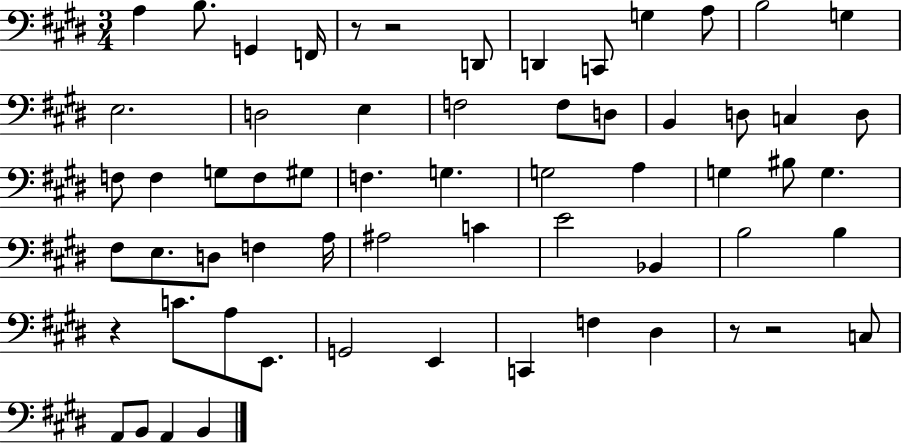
X:1
T:
M:3/4
L:1/8
K:E clef=bass
A,2 B,3/2 =G,,2 =F,,/2 | z z4 =D,, | =D,,2 =C,, =G,2 A, | B,4 =G,2 |
E,6 | =D,4 E,2 | =F,4 =F, =D, | B,,2 =D, =C,2 =D, |
=F, =F,2 =G, =F, ^G, | =F,3 =G,3 | =G,4 A,2 | =G,2 ^B, =G,3 |
F, E,3/2 =D, =F,2 A,/2 | ^A,4 =C2 | E4 _B,,2 | B,4 B,2 |
z2 =C3/2 A, E,,3/2 | =G,,4 E,,2 | =C,,2 =F,2 D,2 | z z4 =C, |
A,, B,, A,,2 B,,2 |]